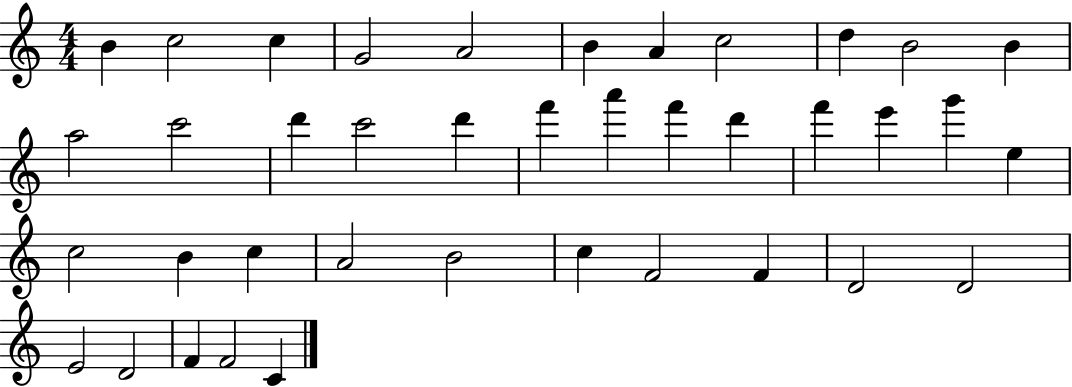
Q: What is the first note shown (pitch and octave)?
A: B4